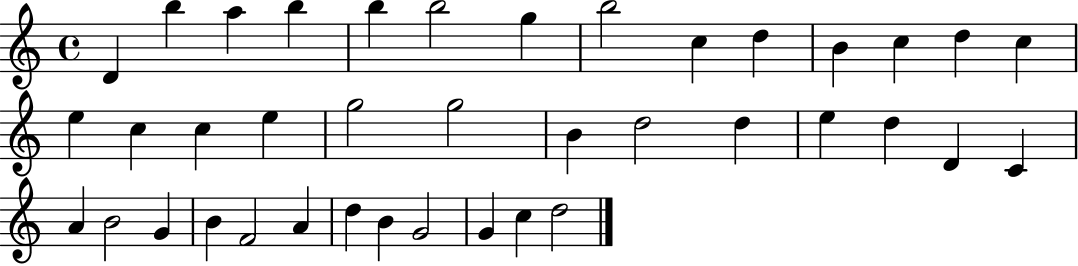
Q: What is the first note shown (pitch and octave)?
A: D4